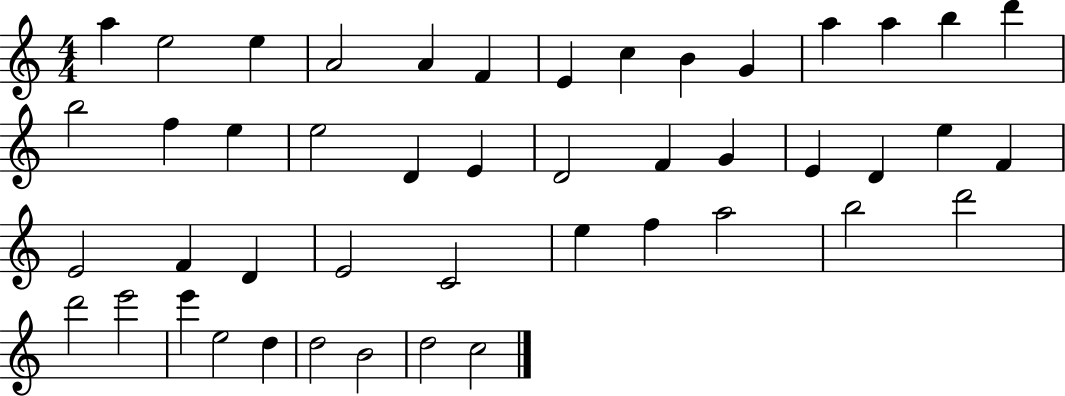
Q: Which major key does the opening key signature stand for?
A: C major